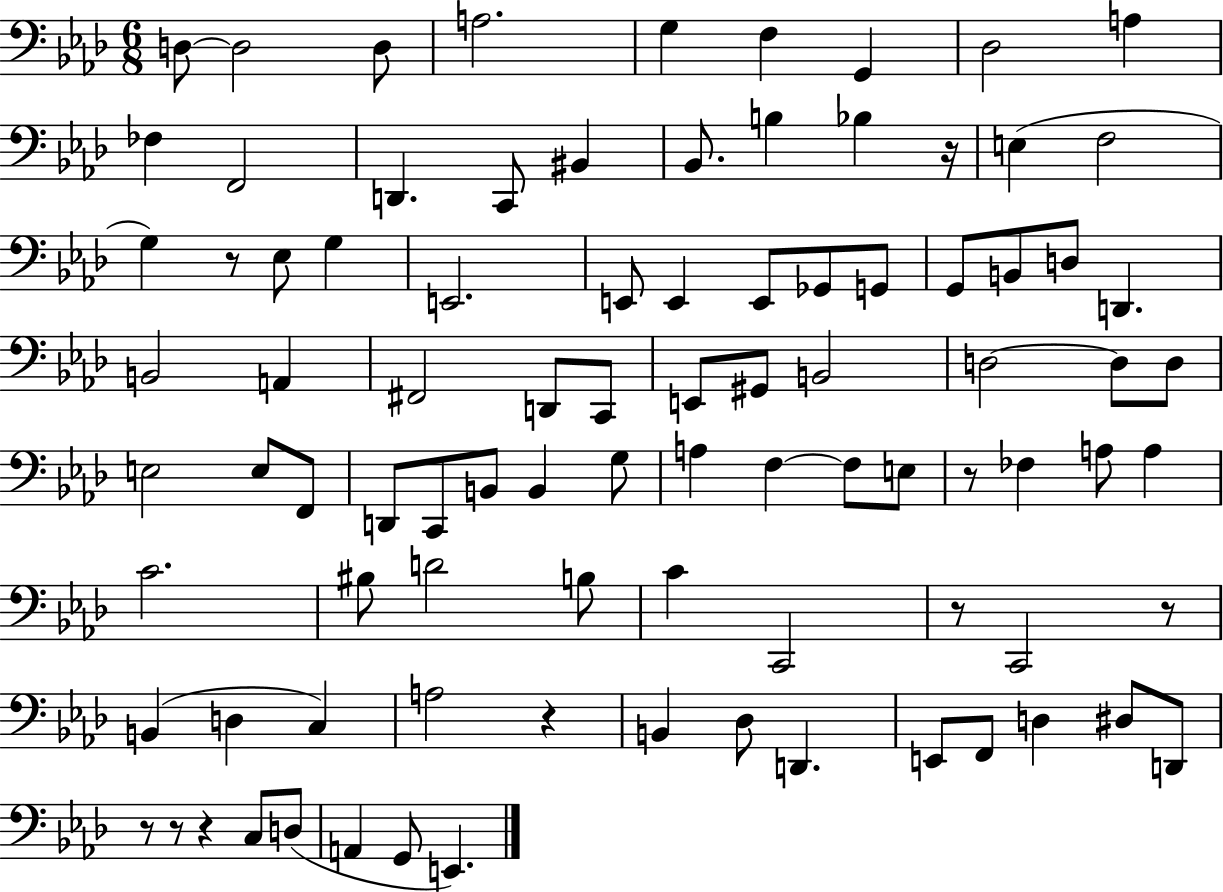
{
  \clef bass
  \numericTimeSignature
  \time 6/8
  \key aes \major
  d8~ d2 d8 | a2. | g4 f4 g,4 | des2 a4 | \break fes4 f,2 | d,4. c,8 bis,4 | bes,8. b4 bes4 r16 | e4( f2 | \break g4) r8 ees8 g4 | e,2. | e,8 e,4 e,8 ges,8 g,8 | g,8 b,8 d8 d,4. | \break b,2 a,4 | fis,2 d,8 c,8 | e,8 gis,8 b,2 | d2~ d8 d8 | \break e2 e8 f,8 | d,8 c,8 b,8 b,4 g8 | a4 f4~ f8 e8 | r8 fes4 a8 a4 | \break c'2. | bis8 d'2 b8 | c'4 c,2 | r8 c,2 r8 | \break b,4( d4 c4) | a2 r4 | b,4 des8 d,4. | e,8 f,8 d4 dis8 d,8 | \break r8 r8 r4 c8 d8( | a,4 g,8 e,4.) | \bar "|."
}